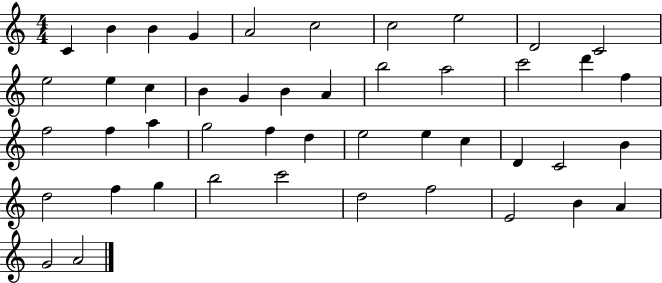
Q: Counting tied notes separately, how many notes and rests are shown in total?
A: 46